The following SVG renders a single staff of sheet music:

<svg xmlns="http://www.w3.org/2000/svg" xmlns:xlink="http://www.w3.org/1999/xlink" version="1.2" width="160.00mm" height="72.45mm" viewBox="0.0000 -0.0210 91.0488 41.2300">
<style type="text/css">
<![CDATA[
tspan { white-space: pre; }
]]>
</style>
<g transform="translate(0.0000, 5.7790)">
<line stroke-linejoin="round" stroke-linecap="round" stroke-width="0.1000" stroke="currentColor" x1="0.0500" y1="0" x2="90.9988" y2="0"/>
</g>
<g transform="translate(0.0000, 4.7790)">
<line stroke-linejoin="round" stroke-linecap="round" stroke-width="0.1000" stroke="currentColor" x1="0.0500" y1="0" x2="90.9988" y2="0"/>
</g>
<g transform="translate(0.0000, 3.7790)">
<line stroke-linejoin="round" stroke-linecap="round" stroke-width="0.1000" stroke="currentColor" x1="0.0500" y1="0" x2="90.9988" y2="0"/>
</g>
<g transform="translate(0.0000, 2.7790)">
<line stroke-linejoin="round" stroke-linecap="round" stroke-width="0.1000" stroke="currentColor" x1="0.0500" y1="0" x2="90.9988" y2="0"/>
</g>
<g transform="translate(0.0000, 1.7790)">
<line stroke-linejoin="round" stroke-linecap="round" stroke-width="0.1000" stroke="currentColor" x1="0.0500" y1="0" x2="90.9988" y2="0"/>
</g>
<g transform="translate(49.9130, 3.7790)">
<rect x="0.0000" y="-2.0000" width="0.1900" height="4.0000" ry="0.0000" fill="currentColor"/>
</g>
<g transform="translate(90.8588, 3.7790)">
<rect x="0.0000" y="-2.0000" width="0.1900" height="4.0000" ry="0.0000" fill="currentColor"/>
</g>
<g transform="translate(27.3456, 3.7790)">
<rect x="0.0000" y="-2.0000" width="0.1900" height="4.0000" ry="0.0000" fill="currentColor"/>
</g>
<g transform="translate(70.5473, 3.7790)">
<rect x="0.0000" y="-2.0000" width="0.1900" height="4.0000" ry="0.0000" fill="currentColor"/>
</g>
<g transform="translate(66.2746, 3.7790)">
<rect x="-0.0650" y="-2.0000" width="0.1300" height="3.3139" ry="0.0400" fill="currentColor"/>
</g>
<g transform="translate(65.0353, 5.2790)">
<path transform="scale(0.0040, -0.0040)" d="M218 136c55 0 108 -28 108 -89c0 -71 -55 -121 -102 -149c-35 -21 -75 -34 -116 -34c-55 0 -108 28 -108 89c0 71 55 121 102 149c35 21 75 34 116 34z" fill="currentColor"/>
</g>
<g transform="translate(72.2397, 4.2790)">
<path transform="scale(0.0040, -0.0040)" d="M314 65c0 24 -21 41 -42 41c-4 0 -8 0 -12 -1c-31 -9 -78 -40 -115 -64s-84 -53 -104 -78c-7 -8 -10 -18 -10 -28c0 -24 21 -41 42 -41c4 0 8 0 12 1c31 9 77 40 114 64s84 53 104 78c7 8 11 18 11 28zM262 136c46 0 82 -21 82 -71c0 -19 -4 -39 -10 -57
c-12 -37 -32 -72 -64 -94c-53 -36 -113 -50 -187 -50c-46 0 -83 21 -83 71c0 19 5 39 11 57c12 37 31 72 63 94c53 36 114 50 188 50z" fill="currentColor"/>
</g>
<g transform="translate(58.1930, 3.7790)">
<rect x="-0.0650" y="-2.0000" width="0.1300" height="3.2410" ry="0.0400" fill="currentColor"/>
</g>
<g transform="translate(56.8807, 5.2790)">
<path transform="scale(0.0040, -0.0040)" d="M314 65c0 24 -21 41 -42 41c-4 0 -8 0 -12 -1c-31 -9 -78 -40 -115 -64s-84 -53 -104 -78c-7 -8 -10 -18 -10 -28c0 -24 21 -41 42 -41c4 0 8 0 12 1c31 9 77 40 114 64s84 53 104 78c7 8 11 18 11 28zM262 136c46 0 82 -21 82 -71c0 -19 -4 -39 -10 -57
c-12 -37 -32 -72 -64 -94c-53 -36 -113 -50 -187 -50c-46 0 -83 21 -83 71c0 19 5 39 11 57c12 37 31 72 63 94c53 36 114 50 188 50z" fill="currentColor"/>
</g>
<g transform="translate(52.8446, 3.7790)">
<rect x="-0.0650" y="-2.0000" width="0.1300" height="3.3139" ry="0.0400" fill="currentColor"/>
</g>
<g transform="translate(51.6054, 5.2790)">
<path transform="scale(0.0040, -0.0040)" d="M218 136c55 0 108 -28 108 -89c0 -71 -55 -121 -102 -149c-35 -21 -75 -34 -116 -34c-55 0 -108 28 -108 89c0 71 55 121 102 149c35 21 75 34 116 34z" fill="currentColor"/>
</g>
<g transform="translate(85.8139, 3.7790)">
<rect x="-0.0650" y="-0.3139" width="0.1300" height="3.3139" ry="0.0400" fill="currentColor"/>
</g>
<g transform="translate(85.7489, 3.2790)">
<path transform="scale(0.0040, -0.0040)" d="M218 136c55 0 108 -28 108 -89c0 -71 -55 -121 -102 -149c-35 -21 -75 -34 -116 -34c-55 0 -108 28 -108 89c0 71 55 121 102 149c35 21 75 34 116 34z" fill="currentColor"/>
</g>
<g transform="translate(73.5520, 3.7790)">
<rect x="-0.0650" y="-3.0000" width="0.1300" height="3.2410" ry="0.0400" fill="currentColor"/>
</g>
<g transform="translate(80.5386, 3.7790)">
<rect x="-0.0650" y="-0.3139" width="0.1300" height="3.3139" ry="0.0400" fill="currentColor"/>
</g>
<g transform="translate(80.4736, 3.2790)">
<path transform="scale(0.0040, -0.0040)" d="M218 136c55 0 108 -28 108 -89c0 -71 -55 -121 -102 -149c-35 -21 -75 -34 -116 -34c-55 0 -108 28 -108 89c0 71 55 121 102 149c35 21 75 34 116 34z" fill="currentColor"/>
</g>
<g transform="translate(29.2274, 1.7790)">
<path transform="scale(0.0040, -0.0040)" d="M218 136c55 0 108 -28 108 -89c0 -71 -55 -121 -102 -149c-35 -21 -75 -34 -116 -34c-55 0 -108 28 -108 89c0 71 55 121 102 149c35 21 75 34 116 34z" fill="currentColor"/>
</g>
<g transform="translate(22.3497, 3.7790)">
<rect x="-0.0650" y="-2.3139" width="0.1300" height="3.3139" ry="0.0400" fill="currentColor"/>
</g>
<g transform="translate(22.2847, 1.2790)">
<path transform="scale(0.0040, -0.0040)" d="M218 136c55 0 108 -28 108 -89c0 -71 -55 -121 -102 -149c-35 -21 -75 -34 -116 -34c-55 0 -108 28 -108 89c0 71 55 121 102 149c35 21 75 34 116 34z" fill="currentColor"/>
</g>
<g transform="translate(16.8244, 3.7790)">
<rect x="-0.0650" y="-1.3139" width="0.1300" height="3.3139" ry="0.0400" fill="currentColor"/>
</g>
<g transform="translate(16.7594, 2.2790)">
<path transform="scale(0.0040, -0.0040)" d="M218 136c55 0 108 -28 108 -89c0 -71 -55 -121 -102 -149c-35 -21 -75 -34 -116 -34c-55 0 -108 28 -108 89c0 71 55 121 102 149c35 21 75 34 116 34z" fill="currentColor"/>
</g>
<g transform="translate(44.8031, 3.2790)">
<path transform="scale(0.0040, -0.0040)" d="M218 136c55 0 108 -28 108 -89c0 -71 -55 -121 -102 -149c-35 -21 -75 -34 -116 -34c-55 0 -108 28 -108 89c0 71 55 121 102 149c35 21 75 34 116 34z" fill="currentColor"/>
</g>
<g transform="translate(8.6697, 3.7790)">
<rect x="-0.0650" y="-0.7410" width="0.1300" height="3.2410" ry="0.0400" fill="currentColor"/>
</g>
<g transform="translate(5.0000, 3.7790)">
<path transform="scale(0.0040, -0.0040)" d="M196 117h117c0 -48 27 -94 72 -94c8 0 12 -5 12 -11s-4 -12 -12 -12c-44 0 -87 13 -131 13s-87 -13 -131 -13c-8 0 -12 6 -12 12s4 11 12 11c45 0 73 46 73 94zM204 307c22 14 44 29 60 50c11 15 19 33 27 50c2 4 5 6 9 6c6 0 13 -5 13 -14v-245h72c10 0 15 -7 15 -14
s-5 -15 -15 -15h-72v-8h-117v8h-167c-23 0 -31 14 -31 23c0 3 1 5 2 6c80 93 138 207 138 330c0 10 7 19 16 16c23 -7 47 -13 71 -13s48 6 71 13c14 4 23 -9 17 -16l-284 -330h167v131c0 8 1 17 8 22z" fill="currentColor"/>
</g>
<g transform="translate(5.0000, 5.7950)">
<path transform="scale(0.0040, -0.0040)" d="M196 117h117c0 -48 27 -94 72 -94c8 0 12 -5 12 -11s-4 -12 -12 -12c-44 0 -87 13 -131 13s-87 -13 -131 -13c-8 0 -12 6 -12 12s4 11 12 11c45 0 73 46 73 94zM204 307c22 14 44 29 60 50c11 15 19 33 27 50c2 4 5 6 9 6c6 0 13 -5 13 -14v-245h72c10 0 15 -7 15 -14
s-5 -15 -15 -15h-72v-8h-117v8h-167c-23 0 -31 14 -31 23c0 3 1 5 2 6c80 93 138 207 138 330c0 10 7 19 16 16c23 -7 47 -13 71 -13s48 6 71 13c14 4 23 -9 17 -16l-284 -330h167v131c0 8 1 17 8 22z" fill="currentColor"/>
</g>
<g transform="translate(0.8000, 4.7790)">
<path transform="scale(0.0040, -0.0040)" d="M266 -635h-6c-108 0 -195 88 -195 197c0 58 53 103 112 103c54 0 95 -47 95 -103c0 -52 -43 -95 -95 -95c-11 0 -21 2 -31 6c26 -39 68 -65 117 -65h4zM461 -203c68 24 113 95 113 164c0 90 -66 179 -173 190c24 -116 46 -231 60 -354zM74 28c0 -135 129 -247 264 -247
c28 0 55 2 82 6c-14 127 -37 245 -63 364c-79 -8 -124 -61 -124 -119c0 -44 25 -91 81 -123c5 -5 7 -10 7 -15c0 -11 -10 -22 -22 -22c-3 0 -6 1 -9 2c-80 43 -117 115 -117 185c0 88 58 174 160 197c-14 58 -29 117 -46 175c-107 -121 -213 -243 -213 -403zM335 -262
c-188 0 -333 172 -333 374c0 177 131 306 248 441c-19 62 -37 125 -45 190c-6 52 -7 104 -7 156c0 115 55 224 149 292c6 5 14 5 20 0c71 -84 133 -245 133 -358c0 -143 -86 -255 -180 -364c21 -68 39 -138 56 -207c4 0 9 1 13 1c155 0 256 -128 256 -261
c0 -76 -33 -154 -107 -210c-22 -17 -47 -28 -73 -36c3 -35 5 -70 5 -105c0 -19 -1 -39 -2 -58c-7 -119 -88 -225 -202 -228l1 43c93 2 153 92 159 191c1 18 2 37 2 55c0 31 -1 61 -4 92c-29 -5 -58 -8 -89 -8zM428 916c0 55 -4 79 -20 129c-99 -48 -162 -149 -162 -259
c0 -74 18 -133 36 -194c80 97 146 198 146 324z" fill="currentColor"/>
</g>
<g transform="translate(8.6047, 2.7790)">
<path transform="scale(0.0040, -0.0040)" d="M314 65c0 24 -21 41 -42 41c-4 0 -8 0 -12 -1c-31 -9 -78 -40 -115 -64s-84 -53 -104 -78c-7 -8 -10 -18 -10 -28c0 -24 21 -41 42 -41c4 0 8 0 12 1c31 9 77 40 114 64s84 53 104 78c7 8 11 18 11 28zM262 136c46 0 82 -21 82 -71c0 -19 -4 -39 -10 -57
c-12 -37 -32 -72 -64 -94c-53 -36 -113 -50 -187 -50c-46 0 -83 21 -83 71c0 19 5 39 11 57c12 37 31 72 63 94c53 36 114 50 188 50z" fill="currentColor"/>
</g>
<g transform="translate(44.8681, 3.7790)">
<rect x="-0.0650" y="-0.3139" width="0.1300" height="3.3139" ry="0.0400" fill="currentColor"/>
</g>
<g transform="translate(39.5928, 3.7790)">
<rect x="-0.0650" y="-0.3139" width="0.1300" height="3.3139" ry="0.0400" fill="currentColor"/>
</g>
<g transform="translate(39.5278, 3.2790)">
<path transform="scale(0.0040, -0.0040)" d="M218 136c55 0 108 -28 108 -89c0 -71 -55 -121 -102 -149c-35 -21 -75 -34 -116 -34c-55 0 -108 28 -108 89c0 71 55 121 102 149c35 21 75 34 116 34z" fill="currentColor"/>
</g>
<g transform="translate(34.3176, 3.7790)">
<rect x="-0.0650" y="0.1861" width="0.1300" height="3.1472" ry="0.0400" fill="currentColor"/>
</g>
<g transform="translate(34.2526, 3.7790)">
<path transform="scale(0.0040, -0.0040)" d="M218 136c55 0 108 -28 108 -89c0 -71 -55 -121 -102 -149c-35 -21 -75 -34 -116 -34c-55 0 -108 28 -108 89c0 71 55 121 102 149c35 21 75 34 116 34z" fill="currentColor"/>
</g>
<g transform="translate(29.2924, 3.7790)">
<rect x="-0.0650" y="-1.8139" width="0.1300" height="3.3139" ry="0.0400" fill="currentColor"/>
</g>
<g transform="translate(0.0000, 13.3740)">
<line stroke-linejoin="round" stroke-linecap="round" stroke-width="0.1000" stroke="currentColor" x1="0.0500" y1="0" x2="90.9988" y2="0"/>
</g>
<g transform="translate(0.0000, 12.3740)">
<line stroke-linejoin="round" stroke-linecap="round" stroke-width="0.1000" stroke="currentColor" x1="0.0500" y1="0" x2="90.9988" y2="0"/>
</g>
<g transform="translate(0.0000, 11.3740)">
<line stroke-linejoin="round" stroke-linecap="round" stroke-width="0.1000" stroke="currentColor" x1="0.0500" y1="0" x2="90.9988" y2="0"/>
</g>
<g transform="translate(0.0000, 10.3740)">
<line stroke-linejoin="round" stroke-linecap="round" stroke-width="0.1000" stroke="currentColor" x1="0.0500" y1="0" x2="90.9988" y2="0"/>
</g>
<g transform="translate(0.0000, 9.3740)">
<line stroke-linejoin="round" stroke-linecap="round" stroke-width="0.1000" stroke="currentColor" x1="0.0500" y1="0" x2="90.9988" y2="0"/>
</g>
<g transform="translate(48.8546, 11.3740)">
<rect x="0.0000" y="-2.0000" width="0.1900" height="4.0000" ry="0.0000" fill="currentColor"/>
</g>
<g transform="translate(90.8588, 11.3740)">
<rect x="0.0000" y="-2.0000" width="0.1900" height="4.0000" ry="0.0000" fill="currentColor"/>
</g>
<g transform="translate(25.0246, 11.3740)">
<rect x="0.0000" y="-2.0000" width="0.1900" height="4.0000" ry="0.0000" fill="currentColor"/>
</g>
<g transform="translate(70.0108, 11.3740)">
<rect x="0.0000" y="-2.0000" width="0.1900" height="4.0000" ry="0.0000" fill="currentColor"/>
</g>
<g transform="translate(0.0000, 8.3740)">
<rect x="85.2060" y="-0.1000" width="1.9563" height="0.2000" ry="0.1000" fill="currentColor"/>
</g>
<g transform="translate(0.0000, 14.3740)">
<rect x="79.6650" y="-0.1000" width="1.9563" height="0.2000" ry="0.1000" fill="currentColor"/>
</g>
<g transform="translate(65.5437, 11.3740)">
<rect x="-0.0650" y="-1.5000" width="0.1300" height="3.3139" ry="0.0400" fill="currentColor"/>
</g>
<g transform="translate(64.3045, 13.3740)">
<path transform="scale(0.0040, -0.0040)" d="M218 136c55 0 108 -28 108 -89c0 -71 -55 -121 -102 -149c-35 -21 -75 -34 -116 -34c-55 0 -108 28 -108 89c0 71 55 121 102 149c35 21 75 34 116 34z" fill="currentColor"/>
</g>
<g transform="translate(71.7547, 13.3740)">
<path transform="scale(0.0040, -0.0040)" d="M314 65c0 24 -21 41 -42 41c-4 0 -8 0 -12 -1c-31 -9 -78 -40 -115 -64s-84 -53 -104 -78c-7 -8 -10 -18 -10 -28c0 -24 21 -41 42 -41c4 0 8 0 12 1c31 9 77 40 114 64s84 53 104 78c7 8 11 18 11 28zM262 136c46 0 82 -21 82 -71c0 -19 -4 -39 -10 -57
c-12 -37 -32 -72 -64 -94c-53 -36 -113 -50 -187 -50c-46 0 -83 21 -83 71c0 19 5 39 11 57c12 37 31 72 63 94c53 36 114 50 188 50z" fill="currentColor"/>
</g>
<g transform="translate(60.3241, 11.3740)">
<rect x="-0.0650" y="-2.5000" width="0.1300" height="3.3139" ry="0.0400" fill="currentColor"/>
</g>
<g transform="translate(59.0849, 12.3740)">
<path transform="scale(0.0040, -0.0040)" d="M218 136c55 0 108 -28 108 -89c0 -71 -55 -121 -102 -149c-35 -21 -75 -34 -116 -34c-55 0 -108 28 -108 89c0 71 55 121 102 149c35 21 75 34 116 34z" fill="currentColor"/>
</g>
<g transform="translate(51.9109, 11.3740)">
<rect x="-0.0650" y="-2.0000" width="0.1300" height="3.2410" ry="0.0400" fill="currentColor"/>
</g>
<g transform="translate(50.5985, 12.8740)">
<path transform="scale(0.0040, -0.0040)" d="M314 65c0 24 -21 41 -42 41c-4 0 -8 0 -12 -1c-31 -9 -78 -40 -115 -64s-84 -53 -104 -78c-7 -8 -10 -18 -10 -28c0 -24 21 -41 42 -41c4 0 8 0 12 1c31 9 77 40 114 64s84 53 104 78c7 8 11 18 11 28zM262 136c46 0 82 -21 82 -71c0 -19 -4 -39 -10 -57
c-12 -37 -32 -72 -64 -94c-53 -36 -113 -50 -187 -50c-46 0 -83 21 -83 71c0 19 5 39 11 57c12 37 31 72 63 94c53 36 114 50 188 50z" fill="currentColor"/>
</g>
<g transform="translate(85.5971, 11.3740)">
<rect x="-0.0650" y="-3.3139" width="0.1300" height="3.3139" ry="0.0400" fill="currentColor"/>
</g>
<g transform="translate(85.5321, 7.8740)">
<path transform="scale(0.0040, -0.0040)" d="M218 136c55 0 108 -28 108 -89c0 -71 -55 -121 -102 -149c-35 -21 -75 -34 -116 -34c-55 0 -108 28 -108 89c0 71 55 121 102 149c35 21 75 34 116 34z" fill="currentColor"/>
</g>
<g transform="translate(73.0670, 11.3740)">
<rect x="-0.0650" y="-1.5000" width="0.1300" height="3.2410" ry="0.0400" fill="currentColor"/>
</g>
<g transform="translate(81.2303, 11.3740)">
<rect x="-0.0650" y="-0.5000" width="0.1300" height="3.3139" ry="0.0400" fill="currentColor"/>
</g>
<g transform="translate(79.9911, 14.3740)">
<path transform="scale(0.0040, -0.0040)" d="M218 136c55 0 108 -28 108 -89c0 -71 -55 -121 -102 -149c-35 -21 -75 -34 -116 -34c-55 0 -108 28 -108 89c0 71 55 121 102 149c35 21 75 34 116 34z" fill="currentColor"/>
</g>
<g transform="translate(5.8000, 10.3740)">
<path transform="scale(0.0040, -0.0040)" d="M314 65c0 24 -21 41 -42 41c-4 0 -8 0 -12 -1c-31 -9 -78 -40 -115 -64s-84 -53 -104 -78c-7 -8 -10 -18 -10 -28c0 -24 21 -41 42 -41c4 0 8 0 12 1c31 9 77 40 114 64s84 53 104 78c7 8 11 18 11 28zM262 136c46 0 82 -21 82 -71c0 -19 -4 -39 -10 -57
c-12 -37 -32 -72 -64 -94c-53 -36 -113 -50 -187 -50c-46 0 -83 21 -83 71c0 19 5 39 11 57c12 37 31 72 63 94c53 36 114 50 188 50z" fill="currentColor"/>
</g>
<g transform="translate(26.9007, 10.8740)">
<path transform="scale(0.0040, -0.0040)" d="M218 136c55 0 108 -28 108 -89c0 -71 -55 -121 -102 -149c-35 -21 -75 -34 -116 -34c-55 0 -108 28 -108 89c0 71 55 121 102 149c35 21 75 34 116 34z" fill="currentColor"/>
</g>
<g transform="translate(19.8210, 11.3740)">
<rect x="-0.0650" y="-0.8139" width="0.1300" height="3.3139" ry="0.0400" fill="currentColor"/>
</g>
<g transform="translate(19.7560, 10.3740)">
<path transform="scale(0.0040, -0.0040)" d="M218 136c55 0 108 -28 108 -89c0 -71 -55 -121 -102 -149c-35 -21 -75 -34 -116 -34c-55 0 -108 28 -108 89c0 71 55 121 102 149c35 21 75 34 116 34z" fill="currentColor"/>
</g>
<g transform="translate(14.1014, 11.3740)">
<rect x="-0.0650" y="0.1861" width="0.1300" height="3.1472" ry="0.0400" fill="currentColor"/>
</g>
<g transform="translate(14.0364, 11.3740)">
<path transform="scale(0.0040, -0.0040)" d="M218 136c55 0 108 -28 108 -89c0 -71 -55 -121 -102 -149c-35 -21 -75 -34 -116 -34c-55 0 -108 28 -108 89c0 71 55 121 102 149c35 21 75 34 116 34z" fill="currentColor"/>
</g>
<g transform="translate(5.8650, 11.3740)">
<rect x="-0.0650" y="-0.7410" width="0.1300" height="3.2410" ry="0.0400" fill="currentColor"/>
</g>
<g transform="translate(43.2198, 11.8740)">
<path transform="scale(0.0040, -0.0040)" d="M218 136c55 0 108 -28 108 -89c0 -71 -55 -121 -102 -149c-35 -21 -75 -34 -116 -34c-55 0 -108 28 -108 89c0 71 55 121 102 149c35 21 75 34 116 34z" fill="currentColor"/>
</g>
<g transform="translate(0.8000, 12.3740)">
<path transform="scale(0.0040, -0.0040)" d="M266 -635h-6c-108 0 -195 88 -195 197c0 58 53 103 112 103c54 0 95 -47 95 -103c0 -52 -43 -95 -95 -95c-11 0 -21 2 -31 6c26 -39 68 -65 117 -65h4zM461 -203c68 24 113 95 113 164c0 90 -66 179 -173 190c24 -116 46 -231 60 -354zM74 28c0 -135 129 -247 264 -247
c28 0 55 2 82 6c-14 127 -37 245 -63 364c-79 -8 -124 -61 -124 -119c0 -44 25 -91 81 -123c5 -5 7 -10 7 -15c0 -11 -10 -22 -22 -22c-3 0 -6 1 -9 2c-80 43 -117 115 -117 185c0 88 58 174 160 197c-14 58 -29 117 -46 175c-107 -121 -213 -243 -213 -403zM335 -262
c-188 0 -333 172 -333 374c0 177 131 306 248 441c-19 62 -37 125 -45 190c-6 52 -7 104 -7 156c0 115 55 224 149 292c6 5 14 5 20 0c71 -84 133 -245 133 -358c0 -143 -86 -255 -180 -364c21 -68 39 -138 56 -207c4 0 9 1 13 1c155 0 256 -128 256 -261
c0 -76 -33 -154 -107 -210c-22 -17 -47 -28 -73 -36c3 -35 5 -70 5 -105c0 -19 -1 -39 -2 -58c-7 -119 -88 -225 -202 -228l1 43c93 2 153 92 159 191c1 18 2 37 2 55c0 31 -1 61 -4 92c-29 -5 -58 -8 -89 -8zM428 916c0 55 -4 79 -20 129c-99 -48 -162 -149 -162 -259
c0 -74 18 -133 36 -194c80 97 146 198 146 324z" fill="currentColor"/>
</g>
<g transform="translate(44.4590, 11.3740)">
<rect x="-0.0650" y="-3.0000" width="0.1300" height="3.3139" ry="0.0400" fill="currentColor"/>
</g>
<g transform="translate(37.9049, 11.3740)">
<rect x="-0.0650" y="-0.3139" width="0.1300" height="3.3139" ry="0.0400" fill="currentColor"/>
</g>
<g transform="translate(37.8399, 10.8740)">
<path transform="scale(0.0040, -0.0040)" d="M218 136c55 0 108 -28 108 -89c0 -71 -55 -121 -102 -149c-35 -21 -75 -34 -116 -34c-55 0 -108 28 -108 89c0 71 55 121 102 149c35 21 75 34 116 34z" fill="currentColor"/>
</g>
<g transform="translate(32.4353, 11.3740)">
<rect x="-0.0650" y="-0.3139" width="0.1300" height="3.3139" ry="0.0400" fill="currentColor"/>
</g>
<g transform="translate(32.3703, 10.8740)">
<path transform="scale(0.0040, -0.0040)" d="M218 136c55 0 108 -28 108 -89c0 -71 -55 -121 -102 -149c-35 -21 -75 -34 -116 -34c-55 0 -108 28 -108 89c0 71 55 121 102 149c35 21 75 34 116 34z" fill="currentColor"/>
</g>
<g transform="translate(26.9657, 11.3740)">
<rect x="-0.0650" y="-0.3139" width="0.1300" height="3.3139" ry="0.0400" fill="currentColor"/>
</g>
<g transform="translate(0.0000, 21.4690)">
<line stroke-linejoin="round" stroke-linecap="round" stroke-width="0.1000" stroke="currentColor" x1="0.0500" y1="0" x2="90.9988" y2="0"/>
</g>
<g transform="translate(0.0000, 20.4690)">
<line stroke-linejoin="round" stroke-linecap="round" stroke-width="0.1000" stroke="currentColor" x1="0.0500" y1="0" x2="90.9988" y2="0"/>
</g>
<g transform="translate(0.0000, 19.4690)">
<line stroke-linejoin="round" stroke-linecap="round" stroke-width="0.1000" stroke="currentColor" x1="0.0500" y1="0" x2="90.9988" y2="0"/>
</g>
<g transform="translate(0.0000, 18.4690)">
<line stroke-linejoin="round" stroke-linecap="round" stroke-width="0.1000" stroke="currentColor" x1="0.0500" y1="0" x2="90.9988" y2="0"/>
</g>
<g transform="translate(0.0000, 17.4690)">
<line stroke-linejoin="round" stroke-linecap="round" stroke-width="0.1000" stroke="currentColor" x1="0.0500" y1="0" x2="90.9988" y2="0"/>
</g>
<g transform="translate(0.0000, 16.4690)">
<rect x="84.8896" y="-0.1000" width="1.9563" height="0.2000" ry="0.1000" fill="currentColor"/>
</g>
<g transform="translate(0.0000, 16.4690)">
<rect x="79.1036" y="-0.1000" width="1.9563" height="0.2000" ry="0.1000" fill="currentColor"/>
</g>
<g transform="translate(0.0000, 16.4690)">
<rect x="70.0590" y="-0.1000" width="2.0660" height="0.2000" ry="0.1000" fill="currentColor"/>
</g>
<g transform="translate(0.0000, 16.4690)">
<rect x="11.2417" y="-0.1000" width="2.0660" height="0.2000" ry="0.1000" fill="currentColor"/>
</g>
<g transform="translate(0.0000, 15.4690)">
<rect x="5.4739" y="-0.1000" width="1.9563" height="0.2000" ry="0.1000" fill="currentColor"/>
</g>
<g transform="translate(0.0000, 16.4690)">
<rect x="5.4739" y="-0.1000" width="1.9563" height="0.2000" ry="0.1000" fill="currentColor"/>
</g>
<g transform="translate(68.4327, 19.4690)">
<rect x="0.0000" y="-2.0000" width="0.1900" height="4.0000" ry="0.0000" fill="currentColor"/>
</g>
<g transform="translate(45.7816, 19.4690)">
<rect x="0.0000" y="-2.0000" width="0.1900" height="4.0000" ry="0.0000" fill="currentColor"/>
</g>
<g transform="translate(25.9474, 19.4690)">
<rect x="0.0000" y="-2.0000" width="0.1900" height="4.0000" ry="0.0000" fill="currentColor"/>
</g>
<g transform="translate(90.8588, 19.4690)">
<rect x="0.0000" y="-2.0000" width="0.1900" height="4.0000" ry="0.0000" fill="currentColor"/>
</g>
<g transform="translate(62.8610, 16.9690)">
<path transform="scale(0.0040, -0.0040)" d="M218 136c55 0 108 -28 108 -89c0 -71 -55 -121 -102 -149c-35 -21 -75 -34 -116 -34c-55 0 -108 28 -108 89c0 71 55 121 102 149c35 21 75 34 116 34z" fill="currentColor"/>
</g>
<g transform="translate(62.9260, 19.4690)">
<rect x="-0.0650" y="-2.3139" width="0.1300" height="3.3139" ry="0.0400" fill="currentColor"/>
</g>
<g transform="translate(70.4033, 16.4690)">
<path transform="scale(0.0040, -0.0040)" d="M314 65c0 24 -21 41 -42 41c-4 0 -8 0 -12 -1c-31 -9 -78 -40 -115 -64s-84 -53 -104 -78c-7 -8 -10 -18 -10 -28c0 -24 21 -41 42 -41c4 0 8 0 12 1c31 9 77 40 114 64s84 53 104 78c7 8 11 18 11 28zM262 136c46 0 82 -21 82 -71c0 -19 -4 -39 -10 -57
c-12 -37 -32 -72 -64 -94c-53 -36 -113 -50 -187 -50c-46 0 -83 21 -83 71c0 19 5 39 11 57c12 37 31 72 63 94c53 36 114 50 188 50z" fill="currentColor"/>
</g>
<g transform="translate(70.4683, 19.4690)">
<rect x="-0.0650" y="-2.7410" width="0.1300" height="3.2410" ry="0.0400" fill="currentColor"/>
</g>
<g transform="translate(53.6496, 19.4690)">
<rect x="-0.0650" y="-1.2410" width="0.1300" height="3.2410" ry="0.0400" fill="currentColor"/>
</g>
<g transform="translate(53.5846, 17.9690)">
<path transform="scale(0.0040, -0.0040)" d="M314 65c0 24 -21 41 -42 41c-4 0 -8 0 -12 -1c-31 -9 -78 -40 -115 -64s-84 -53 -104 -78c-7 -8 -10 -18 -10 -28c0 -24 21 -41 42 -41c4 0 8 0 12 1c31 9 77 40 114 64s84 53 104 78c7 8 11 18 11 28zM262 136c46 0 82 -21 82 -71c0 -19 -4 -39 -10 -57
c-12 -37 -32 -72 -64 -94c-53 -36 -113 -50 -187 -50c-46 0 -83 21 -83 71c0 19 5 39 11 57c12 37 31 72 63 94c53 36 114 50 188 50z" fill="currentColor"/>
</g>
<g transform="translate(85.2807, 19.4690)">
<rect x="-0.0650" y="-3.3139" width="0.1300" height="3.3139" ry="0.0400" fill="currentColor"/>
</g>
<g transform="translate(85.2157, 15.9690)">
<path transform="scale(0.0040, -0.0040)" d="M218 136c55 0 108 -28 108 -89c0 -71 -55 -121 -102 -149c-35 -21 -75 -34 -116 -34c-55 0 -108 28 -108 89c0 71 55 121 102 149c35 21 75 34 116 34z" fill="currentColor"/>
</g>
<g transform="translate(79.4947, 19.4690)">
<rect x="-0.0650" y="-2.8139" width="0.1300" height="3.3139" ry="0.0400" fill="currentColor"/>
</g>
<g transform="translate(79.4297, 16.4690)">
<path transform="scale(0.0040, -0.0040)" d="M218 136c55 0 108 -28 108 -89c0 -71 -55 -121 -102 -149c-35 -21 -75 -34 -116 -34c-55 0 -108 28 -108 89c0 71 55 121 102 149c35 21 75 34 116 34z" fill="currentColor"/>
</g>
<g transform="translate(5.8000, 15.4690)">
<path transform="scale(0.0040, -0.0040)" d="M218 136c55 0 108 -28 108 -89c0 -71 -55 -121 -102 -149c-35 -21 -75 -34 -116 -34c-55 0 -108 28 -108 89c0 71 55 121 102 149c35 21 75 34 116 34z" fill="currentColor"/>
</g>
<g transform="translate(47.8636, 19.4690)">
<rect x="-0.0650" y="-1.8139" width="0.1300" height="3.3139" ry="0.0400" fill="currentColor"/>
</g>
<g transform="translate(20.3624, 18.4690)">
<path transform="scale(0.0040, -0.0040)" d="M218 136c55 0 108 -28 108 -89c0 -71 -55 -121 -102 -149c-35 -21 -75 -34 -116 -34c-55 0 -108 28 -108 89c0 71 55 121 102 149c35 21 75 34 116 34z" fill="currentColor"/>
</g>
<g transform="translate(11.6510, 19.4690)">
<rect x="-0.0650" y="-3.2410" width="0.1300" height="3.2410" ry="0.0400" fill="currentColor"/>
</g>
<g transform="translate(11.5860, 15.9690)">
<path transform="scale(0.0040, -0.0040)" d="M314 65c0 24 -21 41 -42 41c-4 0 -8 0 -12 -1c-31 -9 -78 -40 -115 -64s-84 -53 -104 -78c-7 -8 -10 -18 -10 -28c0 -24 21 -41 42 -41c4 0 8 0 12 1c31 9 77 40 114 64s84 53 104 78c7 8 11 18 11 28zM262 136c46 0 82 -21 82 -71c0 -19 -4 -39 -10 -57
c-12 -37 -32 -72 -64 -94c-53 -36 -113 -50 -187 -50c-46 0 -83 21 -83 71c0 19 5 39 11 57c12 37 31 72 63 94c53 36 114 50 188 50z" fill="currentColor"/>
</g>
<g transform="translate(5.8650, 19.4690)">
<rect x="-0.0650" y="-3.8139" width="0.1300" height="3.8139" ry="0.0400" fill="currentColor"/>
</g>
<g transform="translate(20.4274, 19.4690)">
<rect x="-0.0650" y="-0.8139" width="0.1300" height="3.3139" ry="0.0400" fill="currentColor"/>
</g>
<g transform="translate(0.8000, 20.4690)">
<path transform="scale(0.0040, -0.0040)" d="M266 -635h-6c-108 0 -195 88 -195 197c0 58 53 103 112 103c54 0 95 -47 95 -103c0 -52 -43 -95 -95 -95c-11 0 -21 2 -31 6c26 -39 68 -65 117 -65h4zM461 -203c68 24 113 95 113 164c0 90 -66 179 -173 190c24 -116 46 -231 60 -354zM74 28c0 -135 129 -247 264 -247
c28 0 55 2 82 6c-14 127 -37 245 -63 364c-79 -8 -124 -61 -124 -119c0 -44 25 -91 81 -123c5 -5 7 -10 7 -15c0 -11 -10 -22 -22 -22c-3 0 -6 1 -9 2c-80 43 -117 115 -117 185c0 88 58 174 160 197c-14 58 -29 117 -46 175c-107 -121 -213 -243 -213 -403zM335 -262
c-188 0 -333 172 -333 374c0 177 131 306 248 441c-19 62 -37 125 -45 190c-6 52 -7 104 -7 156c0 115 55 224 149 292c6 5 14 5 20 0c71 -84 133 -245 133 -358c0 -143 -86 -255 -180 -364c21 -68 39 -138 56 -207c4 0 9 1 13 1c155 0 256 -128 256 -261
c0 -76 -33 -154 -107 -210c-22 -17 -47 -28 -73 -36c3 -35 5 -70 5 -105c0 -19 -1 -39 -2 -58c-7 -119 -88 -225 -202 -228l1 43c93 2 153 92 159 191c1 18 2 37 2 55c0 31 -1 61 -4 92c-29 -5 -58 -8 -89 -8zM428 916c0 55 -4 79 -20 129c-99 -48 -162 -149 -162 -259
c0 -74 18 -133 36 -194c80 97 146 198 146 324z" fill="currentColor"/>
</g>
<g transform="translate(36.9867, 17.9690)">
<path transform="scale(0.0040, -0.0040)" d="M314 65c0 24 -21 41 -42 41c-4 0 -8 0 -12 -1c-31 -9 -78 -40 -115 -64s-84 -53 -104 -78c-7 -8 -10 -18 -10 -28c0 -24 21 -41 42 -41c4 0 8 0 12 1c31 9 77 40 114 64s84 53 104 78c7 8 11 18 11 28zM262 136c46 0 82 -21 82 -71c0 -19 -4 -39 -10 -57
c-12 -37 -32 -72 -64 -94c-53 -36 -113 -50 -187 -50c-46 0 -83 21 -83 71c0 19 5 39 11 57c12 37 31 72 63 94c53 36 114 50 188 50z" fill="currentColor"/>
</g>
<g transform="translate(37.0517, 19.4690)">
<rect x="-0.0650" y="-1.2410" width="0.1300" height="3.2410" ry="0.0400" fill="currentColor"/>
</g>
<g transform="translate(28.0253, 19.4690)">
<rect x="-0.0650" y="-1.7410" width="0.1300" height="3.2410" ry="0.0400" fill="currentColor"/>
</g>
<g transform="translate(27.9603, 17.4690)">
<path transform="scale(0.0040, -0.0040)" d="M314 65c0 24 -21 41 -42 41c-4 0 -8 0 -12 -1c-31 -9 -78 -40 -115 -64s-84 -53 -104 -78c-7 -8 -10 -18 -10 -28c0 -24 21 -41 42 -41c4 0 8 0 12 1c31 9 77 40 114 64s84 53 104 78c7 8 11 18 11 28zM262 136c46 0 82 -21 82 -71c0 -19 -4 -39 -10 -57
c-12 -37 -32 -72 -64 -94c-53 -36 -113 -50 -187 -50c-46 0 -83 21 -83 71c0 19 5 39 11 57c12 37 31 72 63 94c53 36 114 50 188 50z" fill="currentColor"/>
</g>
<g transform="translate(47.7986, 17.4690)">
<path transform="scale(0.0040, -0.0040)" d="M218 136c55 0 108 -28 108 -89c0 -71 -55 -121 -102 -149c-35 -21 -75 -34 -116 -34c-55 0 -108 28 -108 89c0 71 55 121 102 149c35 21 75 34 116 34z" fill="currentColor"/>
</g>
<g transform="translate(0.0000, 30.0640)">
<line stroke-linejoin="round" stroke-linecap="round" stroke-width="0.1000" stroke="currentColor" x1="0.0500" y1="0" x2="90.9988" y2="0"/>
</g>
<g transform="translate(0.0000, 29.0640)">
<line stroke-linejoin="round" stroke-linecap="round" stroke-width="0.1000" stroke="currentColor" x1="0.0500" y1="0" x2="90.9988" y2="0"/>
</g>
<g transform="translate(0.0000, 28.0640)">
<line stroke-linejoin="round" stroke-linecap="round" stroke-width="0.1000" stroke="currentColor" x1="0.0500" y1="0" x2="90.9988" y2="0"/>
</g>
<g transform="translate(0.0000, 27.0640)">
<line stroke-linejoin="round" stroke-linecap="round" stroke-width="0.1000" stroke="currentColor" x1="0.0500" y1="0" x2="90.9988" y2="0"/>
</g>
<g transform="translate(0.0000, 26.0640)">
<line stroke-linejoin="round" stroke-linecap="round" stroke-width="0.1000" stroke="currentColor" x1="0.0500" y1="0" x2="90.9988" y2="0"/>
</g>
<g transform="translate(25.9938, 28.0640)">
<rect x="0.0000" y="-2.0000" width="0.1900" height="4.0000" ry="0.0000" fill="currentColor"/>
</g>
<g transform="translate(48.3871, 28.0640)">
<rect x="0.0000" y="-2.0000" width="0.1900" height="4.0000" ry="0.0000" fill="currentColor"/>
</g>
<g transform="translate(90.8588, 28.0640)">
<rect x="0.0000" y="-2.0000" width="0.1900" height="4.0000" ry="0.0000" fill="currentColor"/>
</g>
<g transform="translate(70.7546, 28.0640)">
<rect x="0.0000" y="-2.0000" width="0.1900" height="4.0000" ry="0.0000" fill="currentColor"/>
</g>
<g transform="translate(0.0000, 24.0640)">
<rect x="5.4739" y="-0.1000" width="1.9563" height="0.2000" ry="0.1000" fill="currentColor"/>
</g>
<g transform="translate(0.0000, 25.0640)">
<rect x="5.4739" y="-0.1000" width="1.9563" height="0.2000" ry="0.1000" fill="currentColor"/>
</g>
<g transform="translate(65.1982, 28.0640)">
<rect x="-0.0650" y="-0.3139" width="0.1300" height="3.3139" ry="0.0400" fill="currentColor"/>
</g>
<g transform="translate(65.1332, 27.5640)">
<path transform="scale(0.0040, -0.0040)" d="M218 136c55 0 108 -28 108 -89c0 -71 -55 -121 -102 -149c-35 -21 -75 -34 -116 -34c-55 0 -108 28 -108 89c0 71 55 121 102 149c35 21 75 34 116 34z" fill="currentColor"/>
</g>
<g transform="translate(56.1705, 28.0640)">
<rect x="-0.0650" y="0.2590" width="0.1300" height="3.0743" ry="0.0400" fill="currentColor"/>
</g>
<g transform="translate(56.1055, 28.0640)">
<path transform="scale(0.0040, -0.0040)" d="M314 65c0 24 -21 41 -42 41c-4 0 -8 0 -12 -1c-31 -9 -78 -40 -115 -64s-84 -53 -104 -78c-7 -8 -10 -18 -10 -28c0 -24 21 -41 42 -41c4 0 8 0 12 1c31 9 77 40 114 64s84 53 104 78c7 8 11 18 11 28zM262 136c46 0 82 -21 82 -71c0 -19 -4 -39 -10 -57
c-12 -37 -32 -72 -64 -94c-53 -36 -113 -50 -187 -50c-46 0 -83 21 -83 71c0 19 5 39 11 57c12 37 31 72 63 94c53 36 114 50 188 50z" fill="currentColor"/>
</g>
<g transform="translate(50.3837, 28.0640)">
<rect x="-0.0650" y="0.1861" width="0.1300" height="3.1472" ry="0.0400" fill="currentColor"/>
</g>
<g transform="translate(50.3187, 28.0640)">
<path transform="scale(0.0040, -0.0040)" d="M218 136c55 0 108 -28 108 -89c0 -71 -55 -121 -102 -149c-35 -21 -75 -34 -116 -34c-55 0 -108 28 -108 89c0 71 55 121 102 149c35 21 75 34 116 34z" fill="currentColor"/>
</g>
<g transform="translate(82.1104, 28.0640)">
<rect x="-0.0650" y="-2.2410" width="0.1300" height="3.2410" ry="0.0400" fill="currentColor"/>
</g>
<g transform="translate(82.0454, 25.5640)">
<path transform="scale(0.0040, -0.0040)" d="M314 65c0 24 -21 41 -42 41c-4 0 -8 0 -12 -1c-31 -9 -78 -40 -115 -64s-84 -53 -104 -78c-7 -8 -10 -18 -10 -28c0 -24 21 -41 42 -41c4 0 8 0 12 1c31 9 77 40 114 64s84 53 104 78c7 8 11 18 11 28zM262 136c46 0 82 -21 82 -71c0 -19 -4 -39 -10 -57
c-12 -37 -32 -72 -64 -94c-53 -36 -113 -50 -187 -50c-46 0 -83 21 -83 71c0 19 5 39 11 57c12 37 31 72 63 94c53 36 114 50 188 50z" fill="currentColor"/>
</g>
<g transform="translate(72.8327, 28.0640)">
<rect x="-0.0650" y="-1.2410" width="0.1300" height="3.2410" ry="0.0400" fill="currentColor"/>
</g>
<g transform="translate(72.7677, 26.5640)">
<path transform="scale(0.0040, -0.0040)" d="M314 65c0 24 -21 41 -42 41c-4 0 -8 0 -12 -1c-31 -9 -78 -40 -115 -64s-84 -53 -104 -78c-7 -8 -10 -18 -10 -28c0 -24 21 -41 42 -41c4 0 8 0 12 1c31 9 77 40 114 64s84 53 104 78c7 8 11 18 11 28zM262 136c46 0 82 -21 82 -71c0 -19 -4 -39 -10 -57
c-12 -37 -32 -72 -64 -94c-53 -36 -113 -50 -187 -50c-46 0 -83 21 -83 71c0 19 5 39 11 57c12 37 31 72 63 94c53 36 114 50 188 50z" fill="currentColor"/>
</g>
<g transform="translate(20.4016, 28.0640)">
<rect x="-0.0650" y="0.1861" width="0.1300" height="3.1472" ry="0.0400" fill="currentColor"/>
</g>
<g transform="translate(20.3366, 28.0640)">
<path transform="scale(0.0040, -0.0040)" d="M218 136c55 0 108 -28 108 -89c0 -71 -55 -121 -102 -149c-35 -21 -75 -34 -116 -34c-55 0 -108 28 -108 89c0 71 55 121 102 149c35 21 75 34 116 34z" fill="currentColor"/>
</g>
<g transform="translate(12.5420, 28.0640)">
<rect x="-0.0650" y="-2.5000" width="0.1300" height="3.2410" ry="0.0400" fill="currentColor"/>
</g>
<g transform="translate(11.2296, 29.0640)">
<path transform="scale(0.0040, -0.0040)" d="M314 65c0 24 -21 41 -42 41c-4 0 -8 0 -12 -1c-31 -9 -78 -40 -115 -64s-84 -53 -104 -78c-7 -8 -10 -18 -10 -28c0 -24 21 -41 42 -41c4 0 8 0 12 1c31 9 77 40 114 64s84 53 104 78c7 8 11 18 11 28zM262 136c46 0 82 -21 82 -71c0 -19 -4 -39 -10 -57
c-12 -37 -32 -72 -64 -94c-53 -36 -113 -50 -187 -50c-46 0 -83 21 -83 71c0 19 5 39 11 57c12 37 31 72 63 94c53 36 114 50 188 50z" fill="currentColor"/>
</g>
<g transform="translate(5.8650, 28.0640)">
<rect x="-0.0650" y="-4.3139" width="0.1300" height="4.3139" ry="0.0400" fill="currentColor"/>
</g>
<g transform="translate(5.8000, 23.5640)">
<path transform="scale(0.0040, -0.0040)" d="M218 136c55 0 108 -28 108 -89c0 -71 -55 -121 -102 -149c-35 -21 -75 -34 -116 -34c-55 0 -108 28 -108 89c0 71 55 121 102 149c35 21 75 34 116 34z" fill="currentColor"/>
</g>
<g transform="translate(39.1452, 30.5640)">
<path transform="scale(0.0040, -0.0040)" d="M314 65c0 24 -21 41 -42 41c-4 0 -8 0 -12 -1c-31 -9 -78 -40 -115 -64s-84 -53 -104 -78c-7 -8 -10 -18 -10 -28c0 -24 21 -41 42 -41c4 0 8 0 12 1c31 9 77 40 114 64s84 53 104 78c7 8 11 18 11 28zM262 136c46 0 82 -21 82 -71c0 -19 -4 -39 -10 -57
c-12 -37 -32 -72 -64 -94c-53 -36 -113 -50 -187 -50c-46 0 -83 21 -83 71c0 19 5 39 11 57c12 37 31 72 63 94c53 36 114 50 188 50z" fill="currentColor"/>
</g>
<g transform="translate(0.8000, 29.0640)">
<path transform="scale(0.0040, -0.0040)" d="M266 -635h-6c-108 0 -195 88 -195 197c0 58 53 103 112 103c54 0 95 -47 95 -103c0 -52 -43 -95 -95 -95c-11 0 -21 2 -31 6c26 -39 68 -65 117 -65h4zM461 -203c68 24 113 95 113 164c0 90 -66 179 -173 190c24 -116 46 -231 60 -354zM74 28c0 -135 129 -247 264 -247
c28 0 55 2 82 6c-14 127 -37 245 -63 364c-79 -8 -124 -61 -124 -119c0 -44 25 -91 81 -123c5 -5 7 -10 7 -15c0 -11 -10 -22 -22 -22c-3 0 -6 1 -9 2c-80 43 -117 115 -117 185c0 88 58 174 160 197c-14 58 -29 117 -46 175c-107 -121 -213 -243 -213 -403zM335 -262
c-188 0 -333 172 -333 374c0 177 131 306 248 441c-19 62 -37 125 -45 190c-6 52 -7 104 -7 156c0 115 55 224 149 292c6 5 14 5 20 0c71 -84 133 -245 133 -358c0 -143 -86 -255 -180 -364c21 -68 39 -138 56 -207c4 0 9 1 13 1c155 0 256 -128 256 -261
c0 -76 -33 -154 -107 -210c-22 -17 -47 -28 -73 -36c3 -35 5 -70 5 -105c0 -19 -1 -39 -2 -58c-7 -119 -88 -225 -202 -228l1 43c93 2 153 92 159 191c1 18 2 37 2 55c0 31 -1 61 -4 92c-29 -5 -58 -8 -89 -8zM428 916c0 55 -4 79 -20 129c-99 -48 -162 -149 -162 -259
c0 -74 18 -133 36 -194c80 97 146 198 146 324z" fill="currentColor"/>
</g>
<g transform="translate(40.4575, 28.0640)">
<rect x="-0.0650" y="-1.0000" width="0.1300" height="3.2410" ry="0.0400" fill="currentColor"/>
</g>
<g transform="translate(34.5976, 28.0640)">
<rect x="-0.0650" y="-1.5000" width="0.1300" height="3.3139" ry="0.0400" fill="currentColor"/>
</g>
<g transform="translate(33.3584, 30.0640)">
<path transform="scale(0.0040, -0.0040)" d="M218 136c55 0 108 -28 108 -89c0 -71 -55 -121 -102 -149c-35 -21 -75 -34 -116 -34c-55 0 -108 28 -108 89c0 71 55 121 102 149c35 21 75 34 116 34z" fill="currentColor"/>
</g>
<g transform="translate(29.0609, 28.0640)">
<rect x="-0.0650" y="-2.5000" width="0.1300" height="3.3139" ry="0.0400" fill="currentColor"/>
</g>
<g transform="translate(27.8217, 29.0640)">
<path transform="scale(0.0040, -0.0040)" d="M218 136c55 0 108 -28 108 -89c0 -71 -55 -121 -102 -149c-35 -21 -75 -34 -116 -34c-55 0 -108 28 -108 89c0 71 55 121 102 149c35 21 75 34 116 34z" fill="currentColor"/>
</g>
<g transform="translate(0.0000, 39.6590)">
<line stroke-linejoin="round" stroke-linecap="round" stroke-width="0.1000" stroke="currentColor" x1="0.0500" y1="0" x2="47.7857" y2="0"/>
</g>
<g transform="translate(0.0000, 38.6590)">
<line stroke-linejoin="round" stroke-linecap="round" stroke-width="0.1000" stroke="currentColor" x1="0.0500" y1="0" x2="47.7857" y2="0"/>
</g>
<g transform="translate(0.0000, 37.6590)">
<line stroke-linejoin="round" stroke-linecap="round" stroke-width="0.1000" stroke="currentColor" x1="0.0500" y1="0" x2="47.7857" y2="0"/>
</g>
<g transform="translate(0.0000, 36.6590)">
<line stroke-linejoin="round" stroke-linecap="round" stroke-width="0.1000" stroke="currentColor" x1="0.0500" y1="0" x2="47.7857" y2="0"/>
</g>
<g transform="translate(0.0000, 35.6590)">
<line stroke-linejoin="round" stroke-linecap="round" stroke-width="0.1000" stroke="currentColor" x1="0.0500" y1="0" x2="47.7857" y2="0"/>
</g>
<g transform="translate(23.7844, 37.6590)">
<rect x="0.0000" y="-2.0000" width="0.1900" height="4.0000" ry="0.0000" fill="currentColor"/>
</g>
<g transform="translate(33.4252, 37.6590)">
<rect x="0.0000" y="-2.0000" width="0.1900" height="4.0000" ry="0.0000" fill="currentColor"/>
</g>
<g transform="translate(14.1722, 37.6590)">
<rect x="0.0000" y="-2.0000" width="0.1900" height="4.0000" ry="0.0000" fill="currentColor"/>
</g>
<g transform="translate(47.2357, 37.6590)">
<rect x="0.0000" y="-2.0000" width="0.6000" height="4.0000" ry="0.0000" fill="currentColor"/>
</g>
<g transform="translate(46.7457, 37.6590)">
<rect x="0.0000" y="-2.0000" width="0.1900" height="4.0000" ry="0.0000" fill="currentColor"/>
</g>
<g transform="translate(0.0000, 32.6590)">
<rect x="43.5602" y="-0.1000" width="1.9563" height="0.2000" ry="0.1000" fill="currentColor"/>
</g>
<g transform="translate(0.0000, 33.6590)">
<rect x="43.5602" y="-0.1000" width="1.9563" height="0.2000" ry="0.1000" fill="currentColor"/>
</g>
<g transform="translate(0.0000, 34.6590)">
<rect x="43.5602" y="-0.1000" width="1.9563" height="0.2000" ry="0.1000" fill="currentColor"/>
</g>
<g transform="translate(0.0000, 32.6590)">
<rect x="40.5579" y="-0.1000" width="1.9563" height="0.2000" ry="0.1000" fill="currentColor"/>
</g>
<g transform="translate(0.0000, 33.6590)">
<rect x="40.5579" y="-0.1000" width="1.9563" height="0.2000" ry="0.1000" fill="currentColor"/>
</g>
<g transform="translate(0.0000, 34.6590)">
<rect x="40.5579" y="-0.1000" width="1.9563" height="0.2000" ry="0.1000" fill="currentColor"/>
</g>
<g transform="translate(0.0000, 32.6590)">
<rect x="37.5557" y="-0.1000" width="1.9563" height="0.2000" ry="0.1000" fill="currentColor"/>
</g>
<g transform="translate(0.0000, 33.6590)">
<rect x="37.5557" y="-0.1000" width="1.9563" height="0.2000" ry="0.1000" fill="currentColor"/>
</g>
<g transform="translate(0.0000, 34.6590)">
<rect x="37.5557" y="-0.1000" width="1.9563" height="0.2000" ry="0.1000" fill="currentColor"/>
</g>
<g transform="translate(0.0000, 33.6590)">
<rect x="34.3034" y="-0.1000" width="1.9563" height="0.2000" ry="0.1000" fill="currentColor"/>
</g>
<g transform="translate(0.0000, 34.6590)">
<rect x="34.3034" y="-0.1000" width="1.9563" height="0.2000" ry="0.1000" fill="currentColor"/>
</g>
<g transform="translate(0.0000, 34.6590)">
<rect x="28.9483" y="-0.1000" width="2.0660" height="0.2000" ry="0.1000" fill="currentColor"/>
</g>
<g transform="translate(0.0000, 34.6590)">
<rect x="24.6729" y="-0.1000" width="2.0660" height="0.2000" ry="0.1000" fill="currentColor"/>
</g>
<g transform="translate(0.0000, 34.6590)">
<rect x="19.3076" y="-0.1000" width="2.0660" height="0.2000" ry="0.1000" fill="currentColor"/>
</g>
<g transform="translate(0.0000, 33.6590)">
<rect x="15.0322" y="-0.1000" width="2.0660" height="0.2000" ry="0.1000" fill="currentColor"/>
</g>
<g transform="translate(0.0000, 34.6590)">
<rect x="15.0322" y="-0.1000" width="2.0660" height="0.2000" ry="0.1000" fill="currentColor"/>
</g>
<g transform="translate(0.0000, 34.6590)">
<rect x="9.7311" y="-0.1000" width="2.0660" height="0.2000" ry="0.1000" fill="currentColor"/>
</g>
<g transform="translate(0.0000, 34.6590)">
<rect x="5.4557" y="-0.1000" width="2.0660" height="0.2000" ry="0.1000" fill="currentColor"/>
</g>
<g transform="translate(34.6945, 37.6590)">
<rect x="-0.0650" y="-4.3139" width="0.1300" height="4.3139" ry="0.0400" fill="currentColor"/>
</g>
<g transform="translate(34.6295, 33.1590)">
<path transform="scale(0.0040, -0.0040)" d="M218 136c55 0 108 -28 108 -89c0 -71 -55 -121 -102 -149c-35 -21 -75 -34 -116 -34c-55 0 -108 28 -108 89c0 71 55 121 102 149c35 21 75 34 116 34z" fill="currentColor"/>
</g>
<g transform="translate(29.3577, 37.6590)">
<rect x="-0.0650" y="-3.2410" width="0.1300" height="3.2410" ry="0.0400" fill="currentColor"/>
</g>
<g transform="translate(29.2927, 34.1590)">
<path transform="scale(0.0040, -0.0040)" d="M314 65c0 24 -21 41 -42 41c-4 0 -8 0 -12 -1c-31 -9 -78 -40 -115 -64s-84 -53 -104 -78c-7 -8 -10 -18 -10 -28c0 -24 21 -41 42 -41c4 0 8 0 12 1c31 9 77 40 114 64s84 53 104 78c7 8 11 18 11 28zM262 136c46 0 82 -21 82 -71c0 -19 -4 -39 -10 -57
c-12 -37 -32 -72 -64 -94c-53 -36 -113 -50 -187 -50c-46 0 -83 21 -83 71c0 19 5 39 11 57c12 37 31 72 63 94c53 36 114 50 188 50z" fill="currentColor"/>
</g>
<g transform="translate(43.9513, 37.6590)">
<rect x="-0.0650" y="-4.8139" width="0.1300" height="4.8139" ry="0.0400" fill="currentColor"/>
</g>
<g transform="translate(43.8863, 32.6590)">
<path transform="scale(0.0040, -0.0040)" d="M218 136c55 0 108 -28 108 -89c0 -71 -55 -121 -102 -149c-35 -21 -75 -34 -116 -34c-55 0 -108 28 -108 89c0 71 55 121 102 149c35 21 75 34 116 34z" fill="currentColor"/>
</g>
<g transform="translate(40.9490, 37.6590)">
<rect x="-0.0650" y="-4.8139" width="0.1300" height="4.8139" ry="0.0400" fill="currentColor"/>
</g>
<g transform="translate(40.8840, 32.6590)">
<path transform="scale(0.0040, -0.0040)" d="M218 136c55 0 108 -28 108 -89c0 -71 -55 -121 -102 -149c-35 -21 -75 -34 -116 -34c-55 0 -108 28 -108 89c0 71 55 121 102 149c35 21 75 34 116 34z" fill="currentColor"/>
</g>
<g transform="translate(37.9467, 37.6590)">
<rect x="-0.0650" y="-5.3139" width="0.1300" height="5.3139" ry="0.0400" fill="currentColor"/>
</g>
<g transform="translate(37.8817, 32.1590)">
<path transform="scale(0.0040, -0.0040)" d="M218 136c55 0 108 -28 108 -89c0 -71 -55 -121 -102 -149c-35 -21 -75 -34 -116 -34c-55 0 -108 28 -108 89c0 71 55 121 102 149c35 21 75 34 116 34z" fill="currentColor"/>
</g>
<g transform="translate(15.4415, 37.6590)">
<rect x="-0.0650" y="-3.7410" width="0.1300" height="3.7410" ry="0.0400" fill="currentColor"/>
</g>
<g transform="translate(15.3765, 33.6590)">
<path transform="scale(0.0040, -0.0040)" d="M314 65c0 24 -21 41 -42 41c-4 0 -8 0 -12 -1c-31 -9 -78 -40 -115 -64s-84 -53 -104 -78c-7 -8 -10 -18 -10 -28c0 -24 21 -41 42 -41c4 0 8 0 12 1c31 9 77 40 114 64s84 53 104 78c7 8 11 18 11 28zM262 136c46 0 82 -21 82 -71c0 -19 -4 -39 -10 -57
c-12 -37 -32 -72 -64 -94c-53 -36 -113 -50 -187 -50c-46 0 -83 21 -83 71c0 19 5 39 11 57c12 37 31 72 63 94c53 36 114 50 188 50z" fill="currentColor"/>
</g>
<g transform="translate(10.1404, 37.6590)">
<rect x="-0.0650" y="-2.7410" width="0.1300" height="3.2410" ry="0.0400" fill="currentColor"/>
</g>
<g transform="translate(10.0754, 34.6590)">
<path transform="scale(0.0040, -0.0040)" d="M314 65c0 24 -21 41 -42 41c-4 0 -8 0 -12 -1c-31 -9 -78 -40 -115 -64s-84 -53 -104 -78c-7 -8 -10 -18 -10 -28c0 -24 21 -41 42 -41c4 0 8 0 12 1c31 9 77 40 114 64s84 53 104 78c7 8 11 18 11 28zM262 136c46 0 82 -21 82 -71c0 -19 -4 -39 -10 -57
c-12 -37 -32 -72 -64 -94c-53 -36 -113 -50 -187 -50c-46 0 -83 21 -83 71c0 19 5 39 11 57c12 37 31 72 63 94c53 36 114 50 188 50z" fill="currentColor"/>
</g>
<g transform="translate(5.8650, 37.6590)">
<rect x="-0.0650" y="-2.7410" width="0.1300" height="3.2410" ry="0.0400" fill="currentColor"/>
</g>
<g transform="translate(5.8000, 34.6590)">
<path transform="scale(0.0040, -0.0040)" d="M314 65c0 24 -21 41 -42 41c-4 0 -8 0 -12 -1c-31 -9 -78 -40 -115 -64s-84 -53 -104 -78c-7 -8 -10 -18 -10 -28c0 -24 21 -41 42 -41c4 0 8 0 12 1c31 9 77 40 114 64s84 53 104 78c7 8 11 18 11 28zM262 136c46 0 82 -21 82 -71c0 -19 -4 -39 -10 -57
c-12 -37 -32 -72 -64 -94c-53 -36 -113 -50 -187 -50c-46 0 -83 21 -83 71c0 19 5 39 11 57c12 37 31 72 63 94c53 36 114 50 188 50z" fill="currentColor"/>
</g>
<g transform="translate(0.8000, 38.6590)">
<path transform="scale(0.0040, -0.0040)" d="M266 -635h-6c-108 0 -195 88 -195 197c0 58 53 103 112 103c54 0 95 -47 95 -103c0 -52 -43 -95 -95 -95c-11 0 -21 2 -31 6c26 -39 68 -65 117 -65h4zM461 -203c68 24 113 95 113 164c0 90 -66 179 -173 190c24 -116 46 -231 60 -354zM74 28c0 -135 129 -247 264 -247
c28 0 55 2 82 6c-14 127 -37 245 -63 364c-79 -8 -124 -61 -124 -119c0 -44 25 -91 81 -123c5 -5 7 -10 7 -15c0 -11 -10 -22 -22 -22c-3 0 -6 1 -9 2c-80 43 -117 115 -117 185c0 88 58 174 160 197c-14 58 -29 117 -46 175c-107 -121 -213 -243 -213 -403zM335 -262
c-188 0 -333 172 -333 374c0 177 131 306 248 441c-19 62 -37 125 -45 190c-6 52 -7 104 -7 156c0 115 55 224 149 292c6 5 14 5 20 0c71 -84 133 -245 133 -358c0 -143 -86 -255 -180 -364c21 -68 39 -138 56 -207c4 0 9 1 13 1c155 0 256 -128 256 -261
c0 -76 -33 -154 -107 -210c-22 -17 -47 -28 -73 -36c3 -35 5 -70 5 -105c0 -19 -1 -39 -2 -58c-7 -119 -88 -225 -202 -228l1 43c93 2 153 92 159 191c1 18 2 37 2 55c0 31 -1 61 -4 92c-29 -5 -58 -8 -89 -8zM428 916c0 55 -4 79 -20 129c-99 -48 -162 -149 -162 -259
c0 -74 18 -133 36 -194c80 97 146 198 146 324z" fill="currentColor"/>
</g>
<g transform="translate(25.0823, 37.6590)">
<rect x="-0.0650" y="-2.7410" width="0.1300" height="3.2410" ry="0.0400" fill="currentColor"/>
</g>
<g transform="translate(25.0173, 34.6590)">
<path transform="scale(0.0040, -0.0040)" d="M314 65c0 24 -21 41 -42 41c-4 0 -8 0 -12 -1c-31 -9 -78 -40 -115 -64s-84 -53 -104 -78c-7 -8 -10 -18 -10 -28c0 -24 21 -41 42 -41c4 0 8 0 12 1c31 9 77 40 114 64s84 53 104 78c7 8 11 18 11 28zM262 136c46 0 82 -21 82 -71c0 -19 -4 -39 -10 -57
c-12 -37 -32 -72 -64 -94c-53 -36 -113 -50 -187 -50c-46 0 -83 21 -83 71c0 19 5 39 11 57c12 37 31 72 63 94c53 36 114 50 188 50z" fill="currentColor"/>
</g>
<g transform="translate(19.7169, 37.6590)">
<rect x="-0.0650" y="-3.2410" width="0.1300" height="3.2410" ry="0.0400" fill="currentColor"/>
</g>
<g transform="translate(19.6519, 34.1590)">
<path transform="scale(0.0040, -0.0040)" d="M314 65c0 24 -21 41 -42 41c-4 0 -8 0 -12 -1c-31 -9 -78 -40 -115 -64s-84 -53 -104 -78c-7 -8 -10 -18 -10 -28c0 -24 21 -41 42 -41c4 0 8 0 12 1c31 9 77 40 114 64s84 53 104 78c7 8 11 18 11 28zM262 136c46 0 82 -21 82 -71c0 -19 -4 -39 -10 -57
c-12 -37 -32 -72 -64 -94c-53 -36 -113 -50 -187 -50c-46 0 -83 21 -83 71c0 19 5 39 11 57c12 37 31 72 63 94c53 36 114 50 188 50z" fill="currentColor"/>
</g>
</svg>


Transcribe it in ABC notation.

X:1
T:
M:4/4
L:1/8
K:C
d4 e2 g2 | f2 B2 c2 c2 | F2 F4 F2 | A4 c2 c2 |
d4 B2 d2 | c2 c2 c2 A2 | F4 G2 E2 | E4 C2 b2 |
c'2 b4 d2 | f4 e4 | f2 e4 g2 | a4 a2 b2 |
d'2 G4 B2 | G2 E2 D4 | B2 B4 c2 | e4 g4 |
a4 a4 | c'4 b4 | a4 b4 | d'2 f'2 e'2 e'2 |]